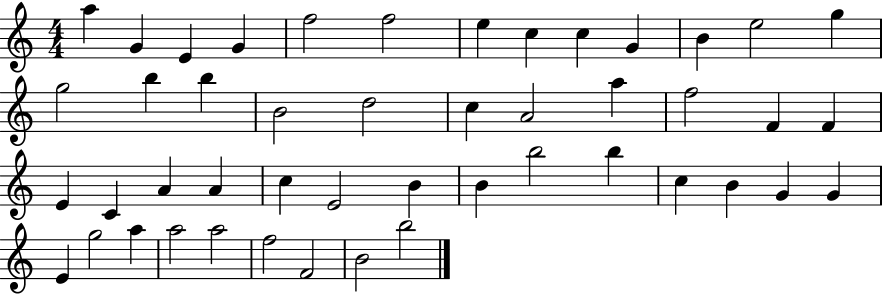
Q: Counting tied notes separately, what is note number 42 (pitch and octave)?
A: A5